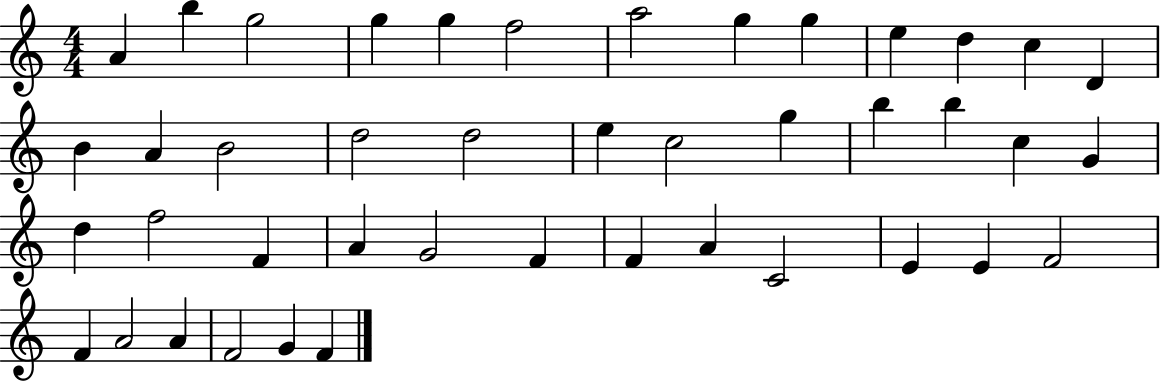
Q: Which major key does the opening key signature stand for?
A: C major